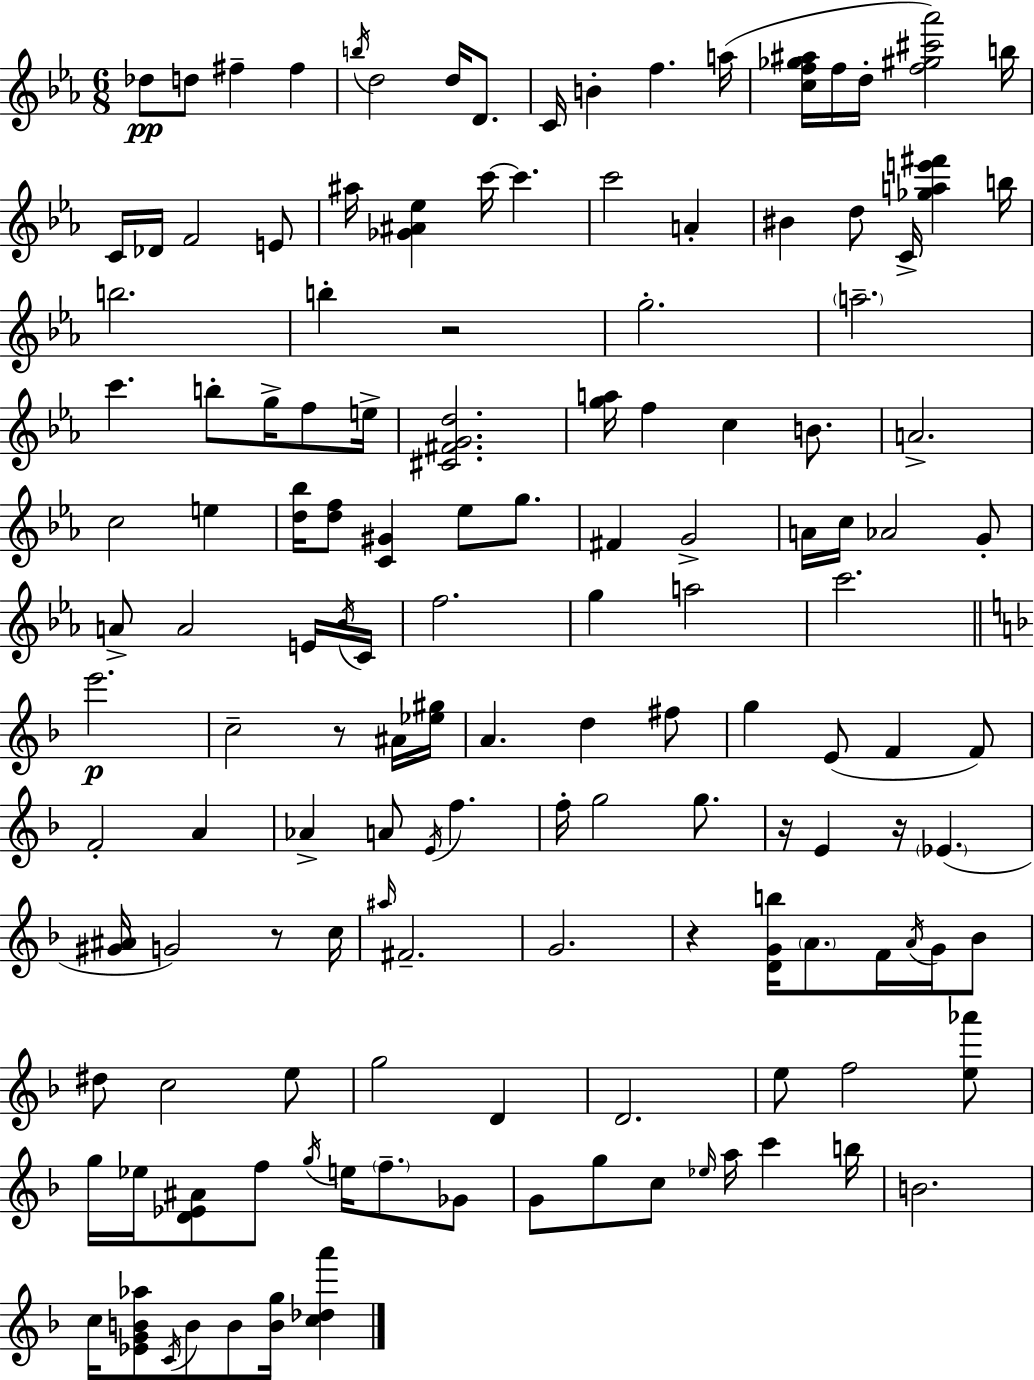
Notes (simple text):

Db5/e D5/e F#5/q F#5/q {B5/s} D5/h D5/s D4/e. C4/s B4/q F5/q. A5/s [C5,F5,Gb5,A#5]/s F5/s D5/s [F5,G#5,C#6,Ab6]/h B5/s C4/s Db4/s F4/h E4/e A#5/s [Gb4,A#4,Eb5]/q C6/s C6/q. C6/h A4/q B#4/q D5/e C4/s [Gb5,A5,E6,F#6]/q B5/s B5/h. B5/q R/h G5/h. A5/h. C6/q. B5/e G5/s F5/e E5/s [C#4,F#4,G4,D5]/h. [G5,A5]/s F5/q C5/q B4/e. A4/h. C5/h E5/q [D5,Bb5]/s [D5,F5]/e [C4,G#4]/q Eb5/e G5/e. F#4/q G4/h A4/s C5/s Ab4/h G4/e A4/e A4/h E4/s {Bb4/s} C4/s F5/h. G5/q A5/h C6/h. E6/h. C5/h R/e A#4/s [Eb5,G#5]/s A4/q. D5/q F#5/e G5/q E4/e F4/q F4/e F4/h A4/q Ab4/q A4/e {E4/s} F5/q. F5/s G5/h G5/e. R/s E4/q R/s Eb4/q. [G#4,A#4]/s G4/h R/e C5/s {A#5/s} F#4/h. G4/h. R/q [D4,G4,B5]/s A4/e. F4/s {A4/s} G4/s Bb4/e D#5/e C5/h E5/e G5/h D4/q D4/h. E5/e F5/h [E5,Ab6]/e G5/s Eb5/s [D4,Eb4,A#4]/e F5/e {G5/s} E5/s F5/e. Gb4/e G4/e G5/e C5/e {Eb5/s} A5/s C6/q B5/s B4/h. C5/s [Eb4,G4,B4,Ab5]/e {C4/s} B4/e B4/e [B4,G5]/s [C5,Db5,A6]/q